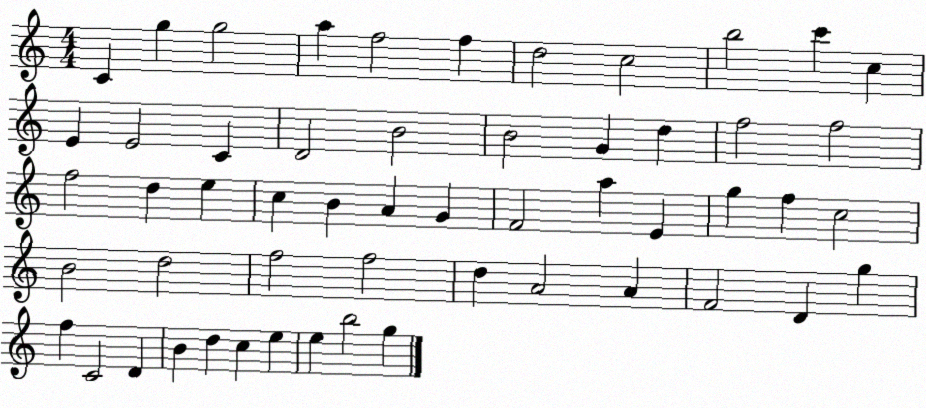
X:1
T:
M:4/4
L:1/8
K:C
C2 g2 g4 | a2 f4 f2 | d4 c4 | b4 c'2 c2 |
E2 E4 C2 | D4 B4 | B4 G2 d2 | f4 f4 |
f4 d2 e2 | c2 B2 A2 G2 | F4 a2 E2 | g2 f2 c4 |
B4 d4 | f4 f4 | d2 A4 A2 | F4 D2 g2 |
f2 C4 D2 | B2 d2 c2 e2 | e2 b4 g2 |]